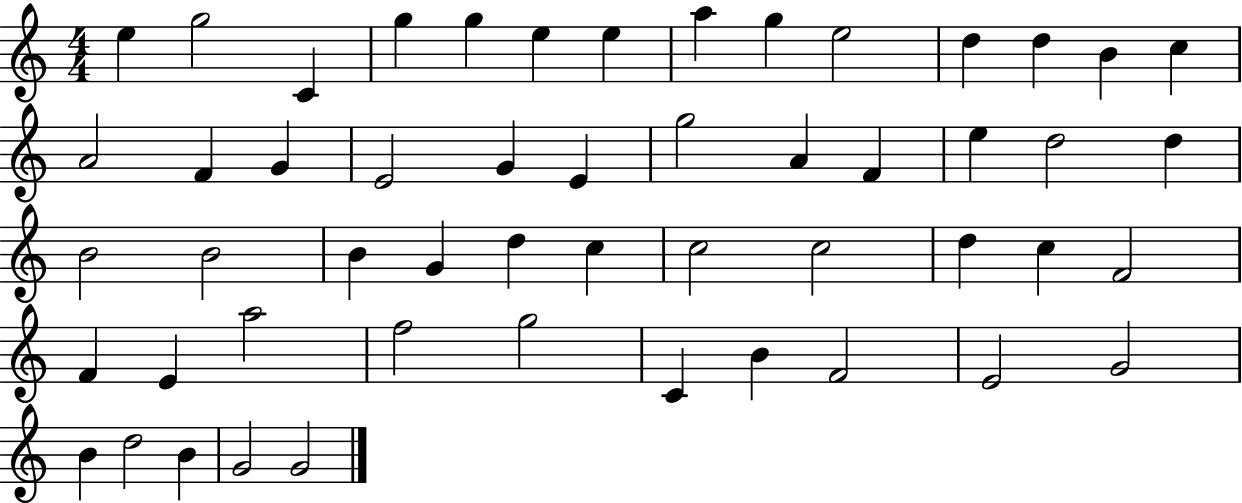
X:1
T:
M:4/4
L:1/8
K:C
e2 g4 C2 | g2 g2 e2 e2 | a2 g2 e4 | d2 d2 B2 c2 |
A4 F2 G2 | E4 G2 E2 | g4 A2 F2 | e2 d4 d2 |
B4 B4 | B2 G2 d2 c2 | c4 c4 | d2 c2 F4 |
F2 E2 a4 | f4 g4 | C2 B2 F4 | E4 G4 |
B2 d4 B2 | G4 G4 |]